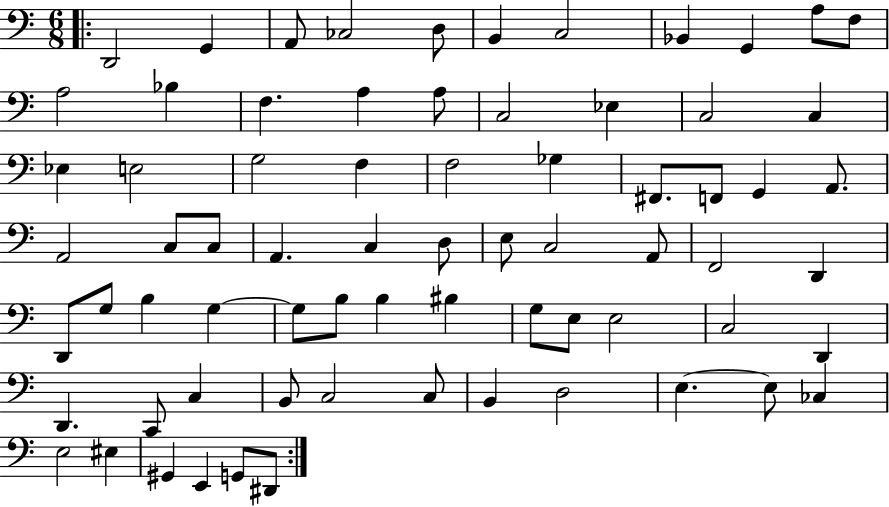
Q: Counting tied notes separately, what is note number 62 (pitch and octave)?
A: D3